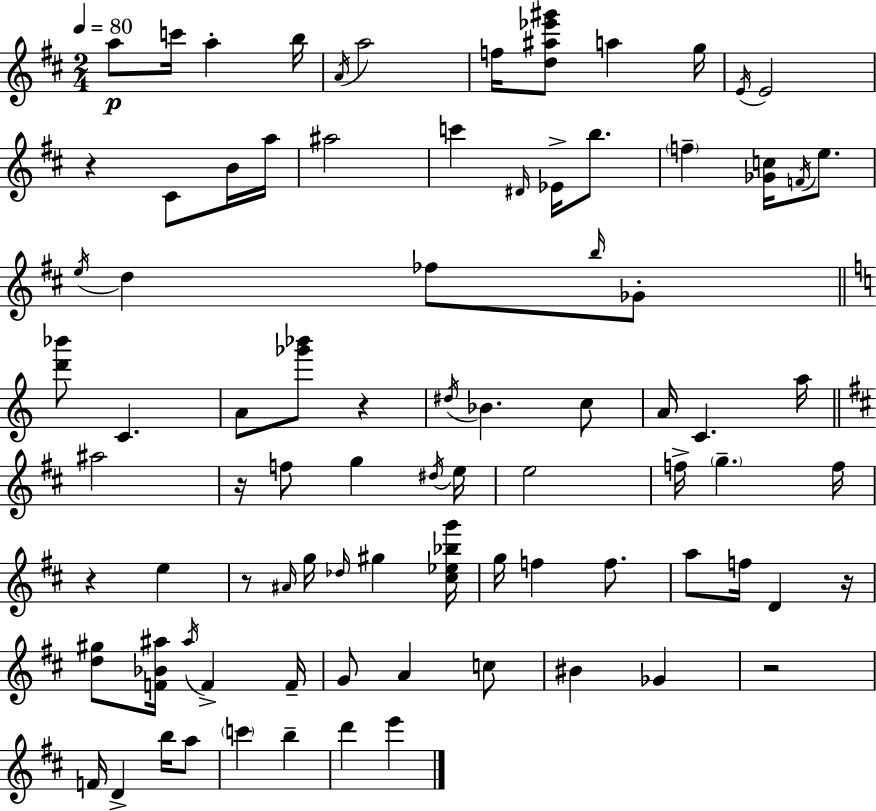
X:1
T:
M:2/4
L:1/8
Q:1/4=80
K:D
!p!a =c'/2 .a2 b/2 | {/A/2} a4 | =f/2 [d^a_e'^g'] =a2 =g/2 | {/E/2} E4 |
z2 C B/2 a/2 | ^a4 | =c'2 {^D/2} !accent!_E/2 b3/2 | !tenuto!=f2 [_G=c]/2 {/=F/2} e3/2 |
{/e/2} d2 _f {b/2} ._G ||
K:Am
[d'_b'] C3 | A [_g'_b'] z2 | {/^d/2} _B3 c | A/2 C3 a/2 ||
K:D
^a4 | z/2 =f g2 {/^d/2} e/2 | e4 | !accent!=f/2 !tenuto!g3 =f/2 |
z2 e2 | z {^A/2} g/2 {_d/2} ^g2 [c_e_b=g']/2 | g/2 =f2 =f3/2 | a =f/2 D2 z/2 |
[d^g] [=F_B^a]/2 {/^a/2} !accent!=F2 !tenuto!=F/2 | G A2 =c | ^B2 _G2 | z4 |
=F/2 !accent!D2 b/2 a | =c'2 !tenuto!b2 | d'2 e'2 |]